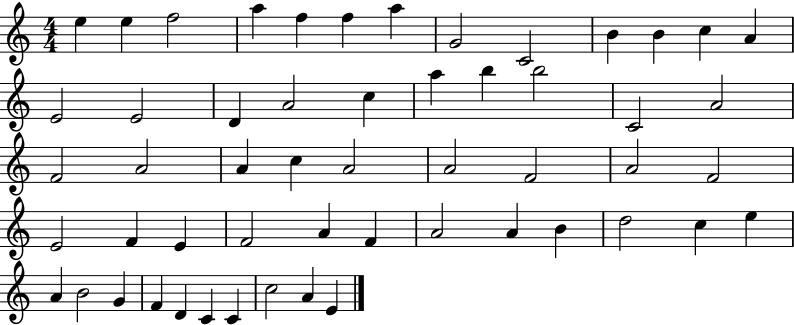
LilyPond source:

{
  \clef treble
  \numericTimeSignature
  \time 4/4
  \key c \major
  e''4 e''4 f''2 | a''4 f''4 f''4 a''4 | g'2 c'2 | b'4 b'4 c''4 a'4 | \break e'2 e'2 | d'4 a'2 c''4 | a''4 b''4 b''2 | c'2 a'2 | \break f'2 a'2 | a'4 c''4 a'2 | a'2 f'2 | a'2 f'2 | \break e'2 f'4 e'4 | f'2 a'4 f'4 | a'2 a'4 b'4 | d''2 c''4 e''4 | \break a'4 b'2 g'4 | f'4 d'4 c'4 c'4 | c''2 a'4 e'4 | \bar "|."
}